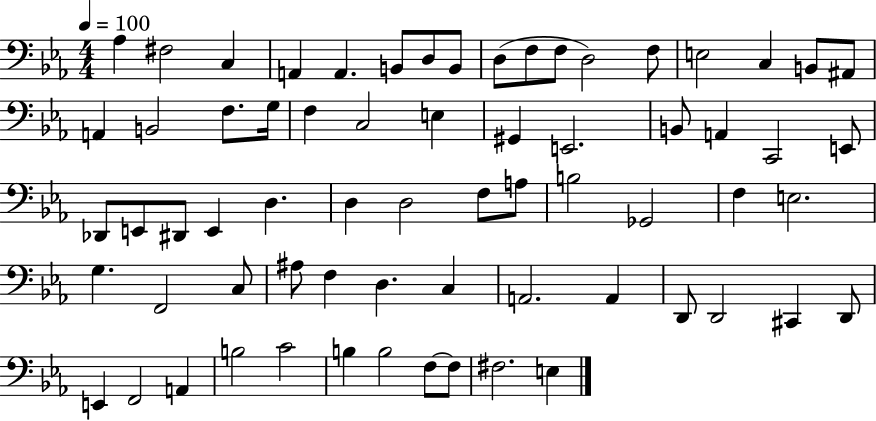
Ab3/q F#3/h C3/q A2/q A2/q. B2/e D3/e B2/e D3/e F3/e F3/e D3/h F3/e E3/h C3/q B2/e A#2/e A2/q B2/h F3/e. G3/s F3/q C3/h E3/q G#2/q E2/h. B2/e A2/q C2/h E2/e Db2/e E2/e D#2/e E2/q D3/q. D3/q D3/h F3/e A3/e B3/h Gb2/h F3/q E3/h. G3/q. F2/h C3/e A#3/e F3/q D3/q. C3/q A2/h. A2/q D2/e D2/h C#2/q D2/e E2/q F2/h A2/q B3/h C4/h B3/q B3/h F3/e F3/e F#3/h. E3/q